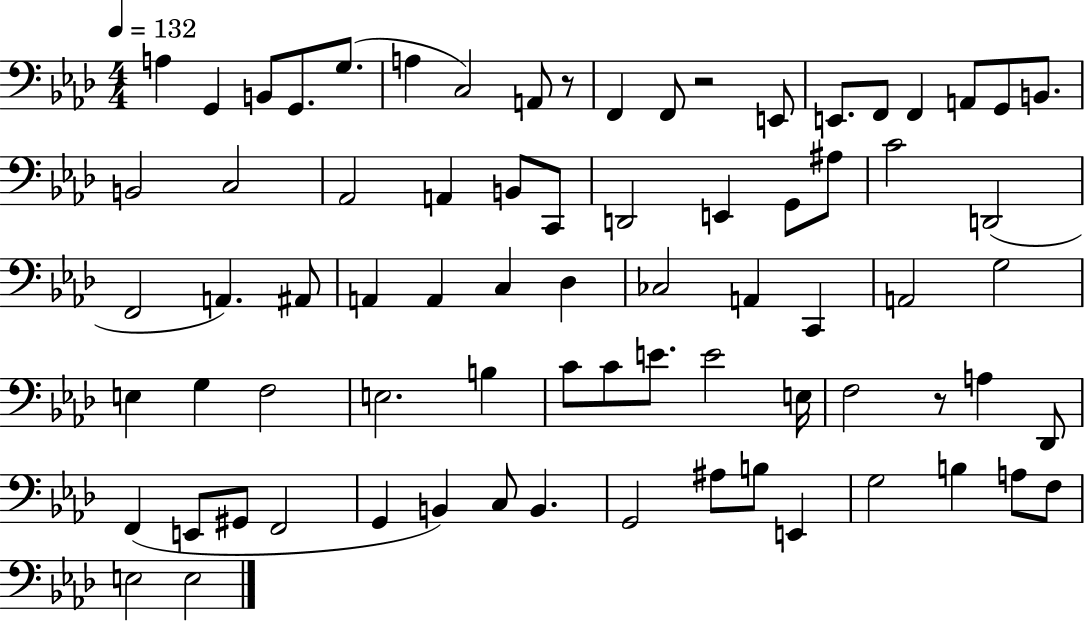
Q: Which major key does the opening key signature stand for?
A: Ab major